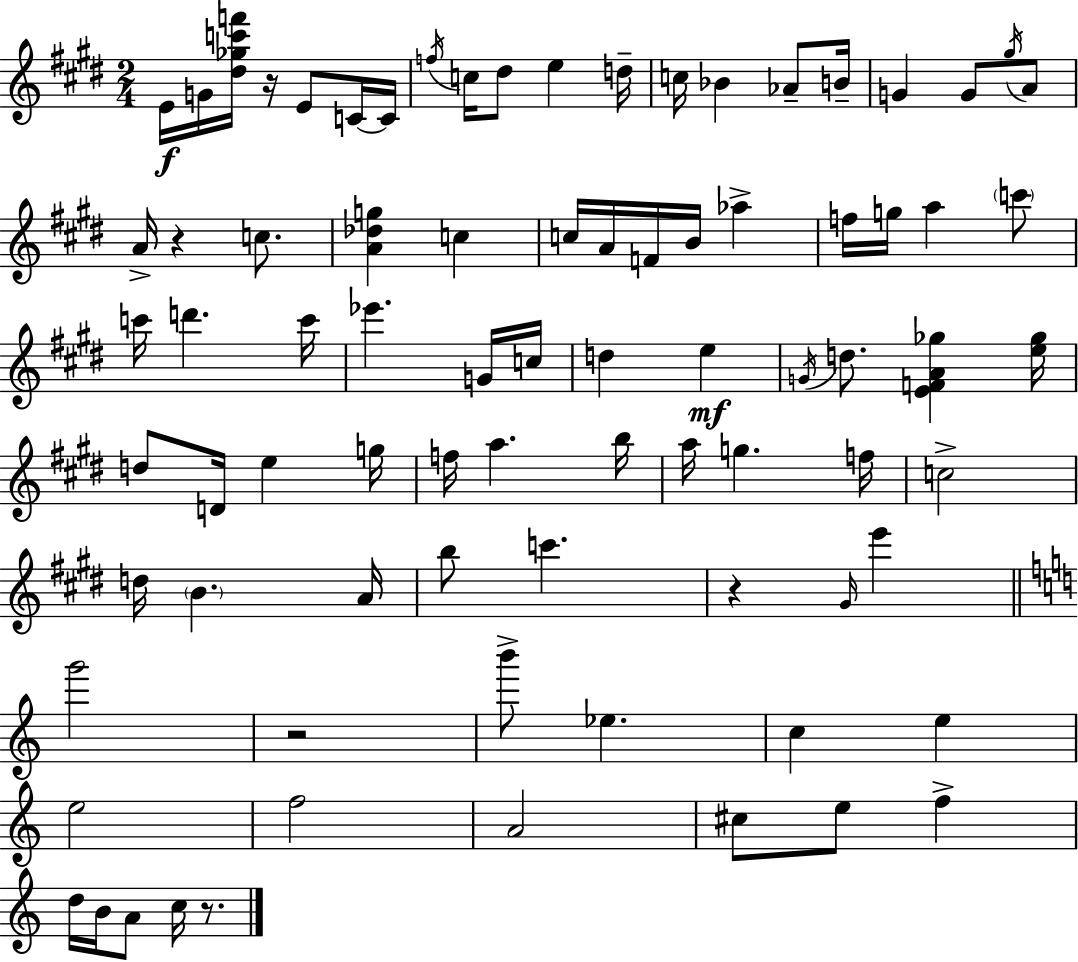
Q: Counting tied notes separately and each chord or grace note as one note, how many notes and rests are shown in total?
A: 82